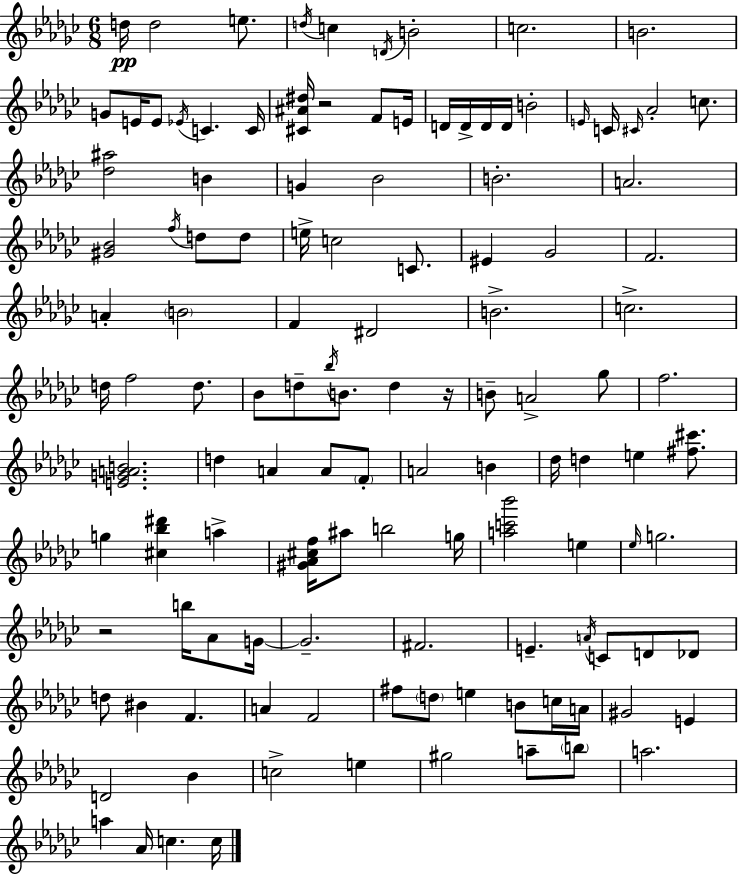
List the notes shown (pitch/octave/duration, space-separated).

D5/s D5/h E5/e. {D5/s} C5/q {D4/s} B4/h C5/h. B4/h. G4/e E4/s E4/e {Eb4/s} C4/q. C4/s [C#4,A#4,D#5]/s R/h F4/e E4/s D4/s D4/s D4/s D4/s B4/h {E4/s} C4/s {C#4/s} Ab4/h C5/e. [Db5,A#5]/h B4/q G4/q Bb4/h B4/h. A4/h. [G#4,Bb4]/h {F5/s} D5/e D5/e E5/s C5/h C4/e. E#4/q Gb4/h F4/h. A4/q B4/h F4/q D#4/h B4/h. C5/h. D5/s F5/h D5/e. Bb4/e D5/e {Bb5/s} B4/e. D5/q R/s B4/e A4/h Gb5/e F5/h. [E4,G4,A4,B4]/h. D5/q A4/q A4/e F4/e A4/h B4/q Db5/s D5/q E5/q [F#5,C#6]/e. G5/q [C#5,Bb5,D#6]/q A5/q [G#4,Ab4,C#5,F5]/s A#5/e B5/h G5/s [A5,C6,Bb6]/h E5/q {Eb5/s} G5/h. R/h B5/s Ab4/e G4/s G4/h. F#4/h. E4/q. {A4/s} C4/e D4/e Db4/e D5/e B#4/q F4/q. A4/q F4/h F#5/e D5/e E5/q B4/e C5/s A4/s G#4/h E4/q D4/h Bb4/q C5/h E5/q G#5/h A5/e B5/e A5/h. A5/q Ab4/s C5/q. C5/s